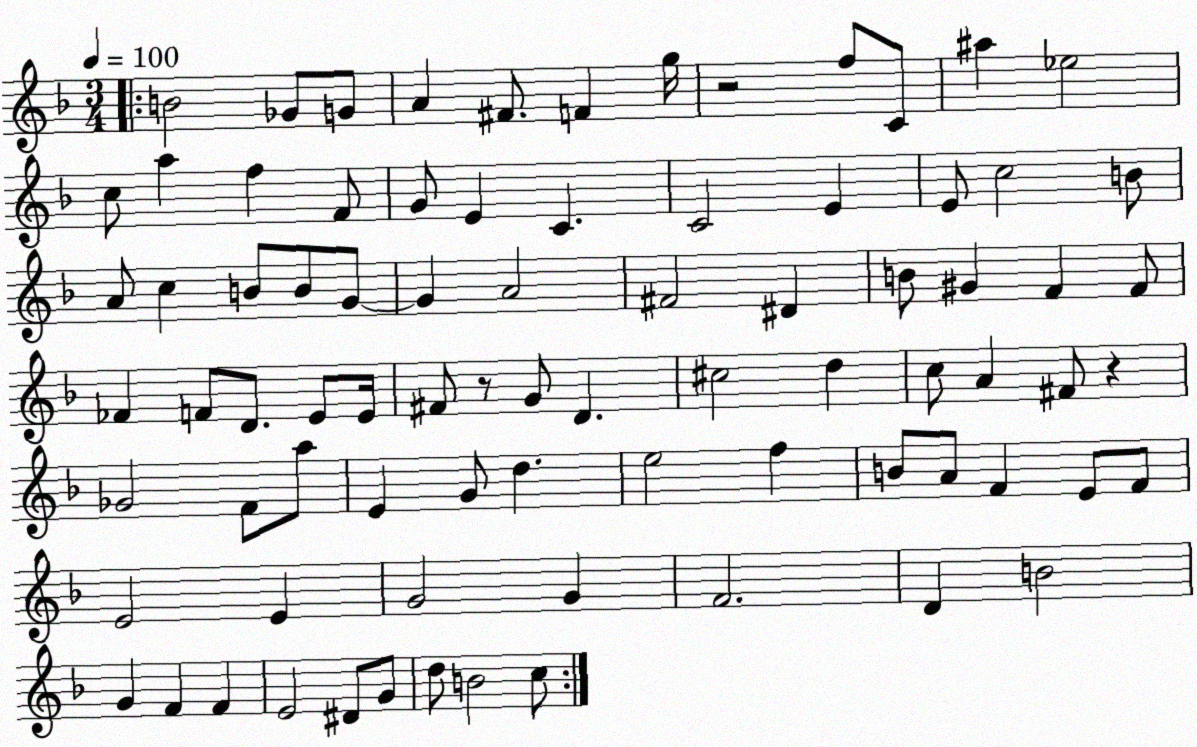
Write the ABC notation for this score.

X:1
T:
M:3/4
L:1/8
Q:1/4=100
K:F
|: =B4 _G =G | A2 ^F3/2 =F2 g/2 | z4 f C | ^a2 _e4 |
c a2 f2 F | G E2 C3 | C4 E2 | E c4 =B |
A c2 =B =B G- | G2 A4 | ^F4 ^D2 | =B ^G2 F2 F |
_F2 =F D3/2 E E/2 | ^F z G D3 | ^c4 d2 | c A2 ^F z2 |
_G4 F a | E2 G d3 | e4 f2 | =B A F2 E F |
E4 E2 | G4 G2 | F6 | D2 =B4 |
G2 F2 F2 | E4 ^D G | d =B4 c :|